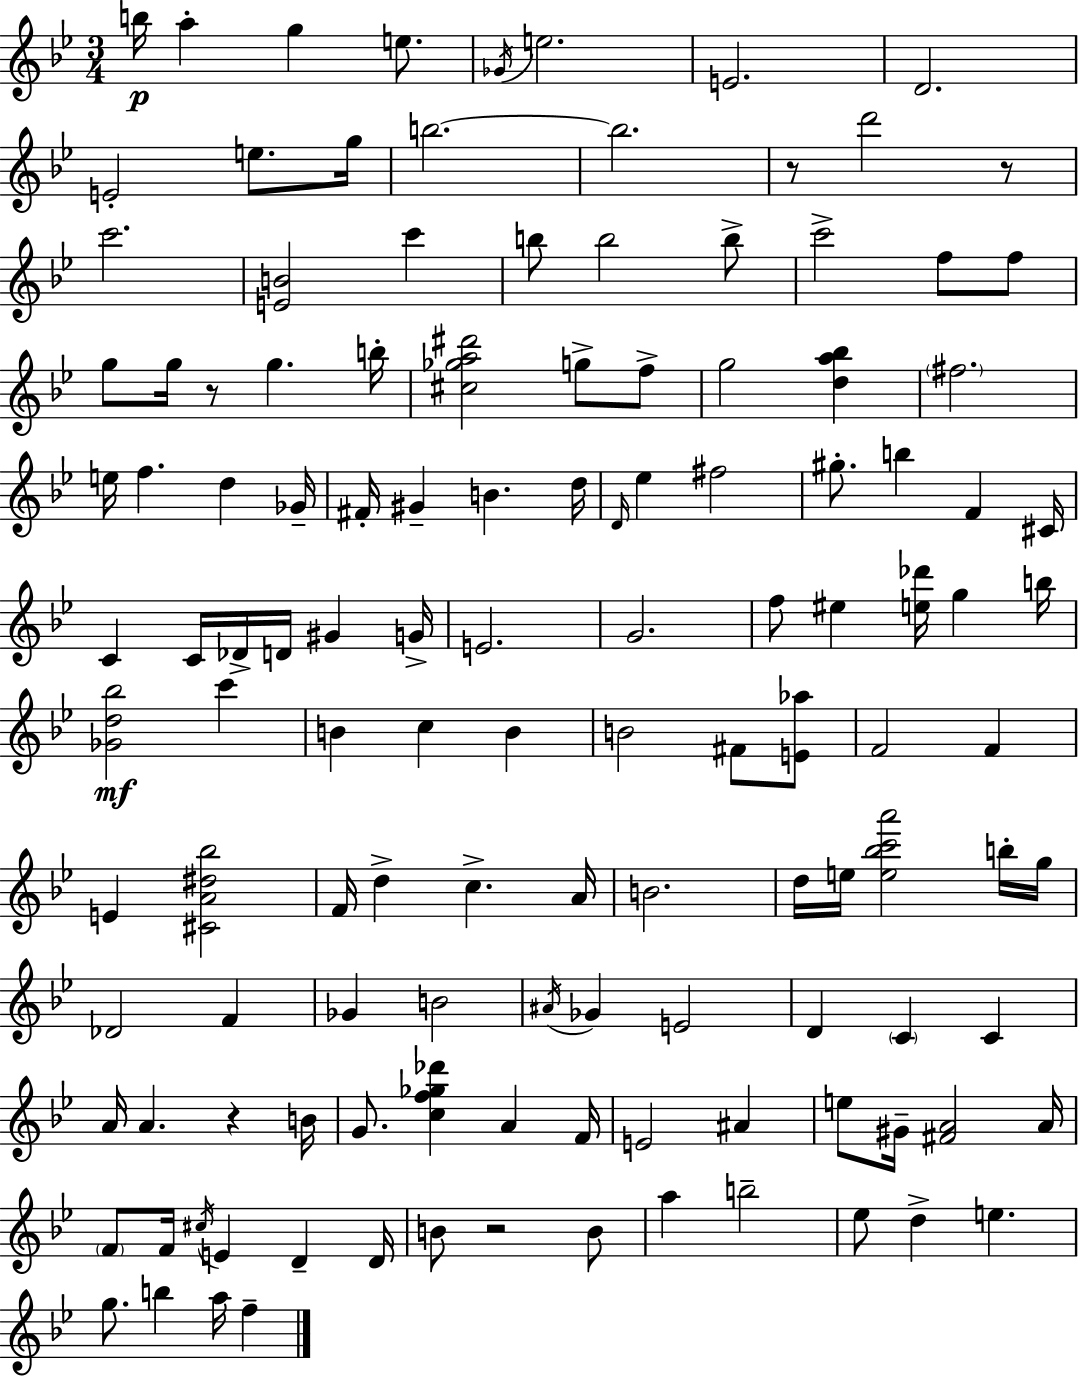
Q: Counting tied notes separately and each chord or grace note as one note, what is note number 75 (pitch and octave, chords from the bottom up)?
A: D5